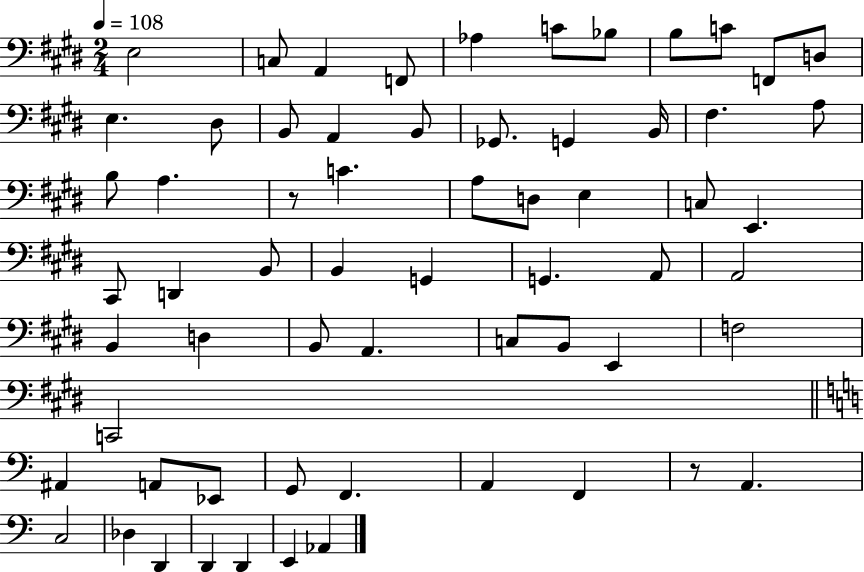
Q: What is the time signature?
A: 2/4